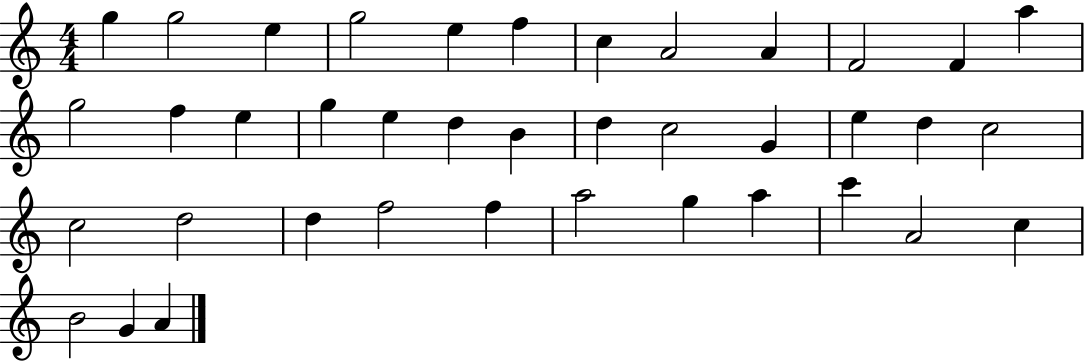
{
  \clef treble
  \numericTimeSignature
  \time 4/4
  \key c \major
  g''4 g''2 e''4 | g''2 e''4 f''4 | c''4 a'2 a'4 | f'2 f'4 a''4 | \break g''2 f''4 e''4 | g''4 e''4 d''4 b'4 | d''4 c''2 g'4 | e''4 d''4 c''2 | \break c''2 d''2 | d''4 f''2 f''4 | a''2 g''4 a''4 | c'''4 a'2 c''4 | \break b'2 g'4 a'4 | \bar "|."
}